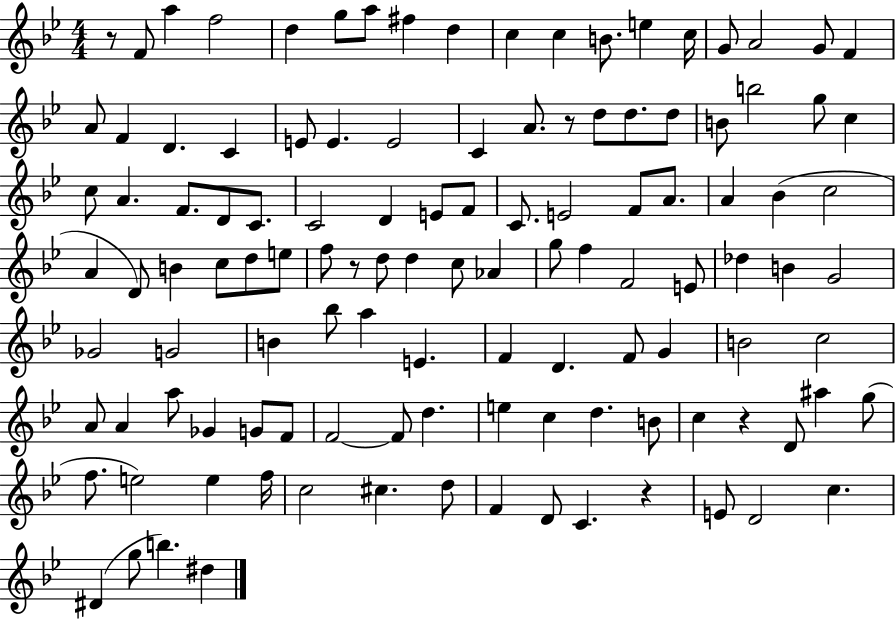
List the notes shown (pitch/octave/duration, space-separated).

R/e F4/e A5/q F5/h D5/q G5/e A5/e F#5/q D5/q C5/q C5/q B4/e. E5/q C5/s G4/e A4/h G4/e F4/q A4/e F4/q D4/q. C4/q E4/e E4/q. E4/h C4/q A4/e. R/e D5/e D5/e. D5/e B4/e B5/h G5/e C5/q C5/e A4/q. F4/e. D4/e C4/e. C4/h D4/q E4/e F4/e C4/e. E4/h F4/e A4/e. A4/q Bb4/q C5/h A4/q D4/e B4/q C5/e D5/e E5/e F5/e R/e D5/e D5/q C5/e Ab4/q G5/e F5/q F4/h E4/e Db5/q B4/q G4/h Gb4/h G4/h B4/q Bb5/e A5/q E4/q. F4/q D4/q. F4/e G4/q B4/h C5/h A4/e A4/q A5/e Gb4/q G4/e F4/e F4/h F4/e D5/q. E5/q C5/q D5/q. B4/e C5/q R/q D4/e A#5/q G5/e F5/e. E5/h E5/q F5/s C5/h C#5/q. D5/e F4/q D4/e C4/q. R/q E4/e D4/h C5/q. D#4/q G5/e B5/q. D#5/q